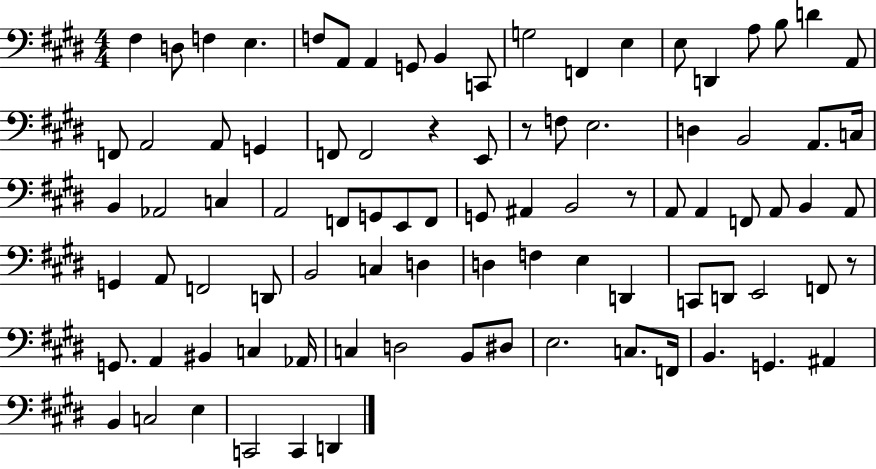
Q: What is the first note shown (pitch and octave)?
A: F#3